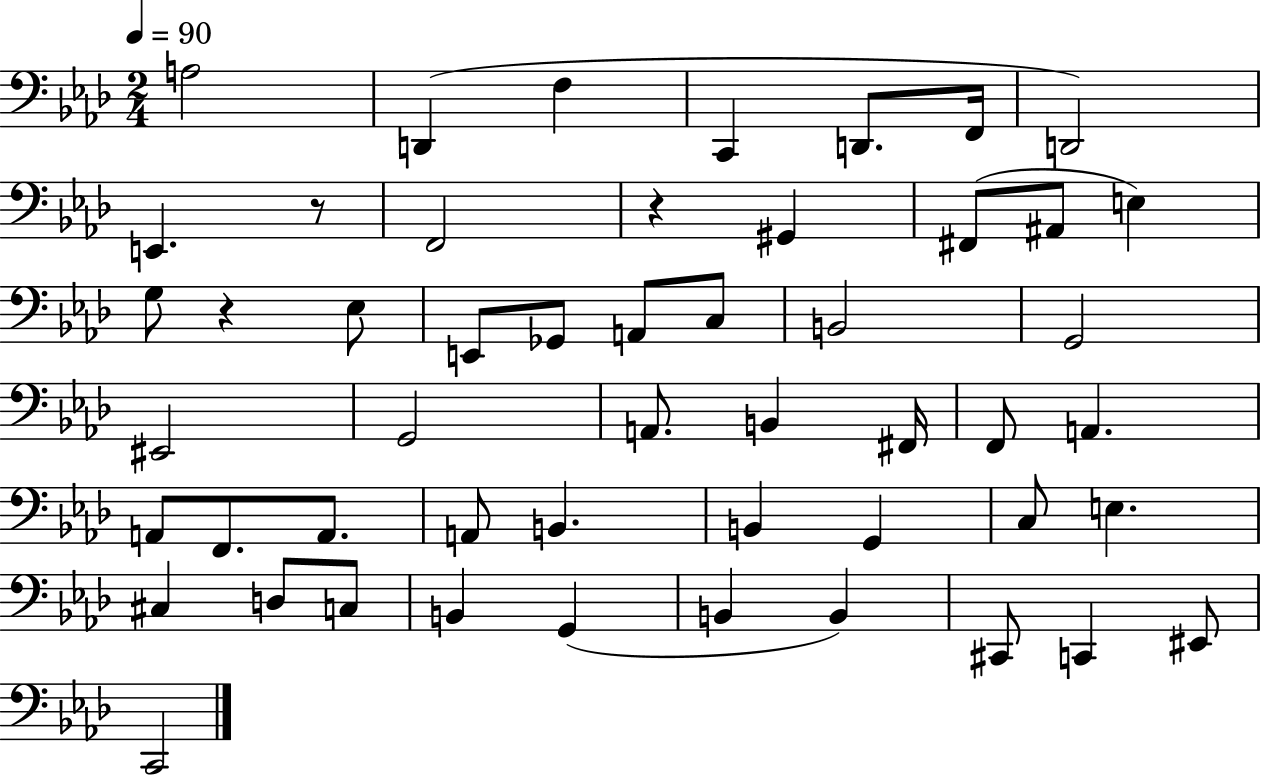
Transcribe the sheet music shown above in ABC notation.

X:1
T:
M:2/4
L:1/8
Q:1/4=90
K:Ab clef=bass
=A,4 | (=D,,2 F,2 | C,,2 =D,,3/2 F,,/2 | =D,,4) |
=E,,3 z | F,,4 | z2 ^G,,2 | (^F,, ^A,, =E,2) |
G, z2 E, | =E,, _G,, =A,, C, | =B,,4 | G,,4 |
^E,,4 | G,,4 | =A,,3/2 =B,,2 ^F,,/2 | F,, =A,,3 |
=A,, F,,3/2 =A,,3/2 | =A,, =B,,3 | =B,,2 G,,2 | C, =E,3 |
^C,2 =D, =C, | =B,,2 (G,,2 | =B,,2 =B,,2) | ^C,, =C,,2 ^E,, |
C,,4 |]